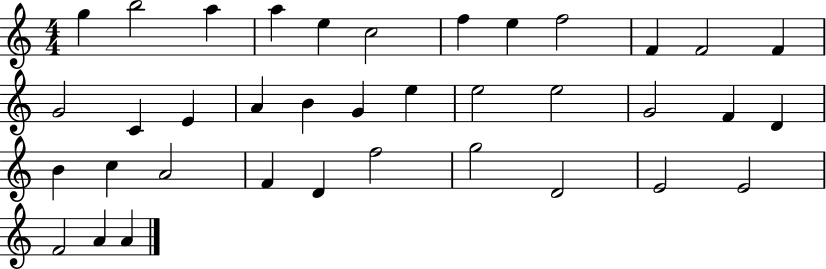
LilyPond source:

{
  \clef treble
  \numericTimeSignature
  \time 4/4
  \key c \major
  g''4 b''2 a''4 | a''4 e''4 c''2 | f''4 e''4 f''2 | f'4 f'2 f'4 | \break g'2 c'4 e'4 | a'4 b'4 g'4 e''4 | e''2 e''2 | g'2 f'4 d'4 | \break b'4 c''4 a'2 | f'4 d'4 f''2 | g''2 d'2 | e'2 e'2 | \break f'2 a'4 a'4 | \bar "|."
}